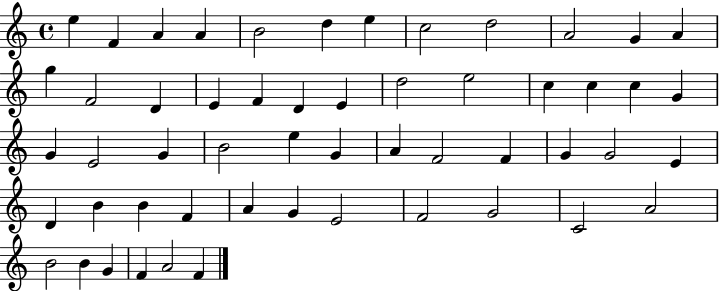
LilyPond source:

{
  \clef treble
  \time 4/4
  \defaultTimeSignature
  \key c \major
  e''4 f'4 a'4 a'4 | b'2 d''4 e''4 | c''2 d''2 | a'2 g'4 a'4 | \break g''4 f'2 d'4 | e'4 f'4 d'4 e'4 | d''2 e''2 | c''4 c''4 c''4 g'4 | \break g'4 e'2 g'4 | b'2 e''4 g'4 | a'4 f'2 f'4 | g'4 g'2 e'4 | \break d'4 b'4 b'4 f'4 | a'4 g'4 e'2 | f'2 g'2 | c'2 a'2 | \break b'2 b'4 g'4 | f'4 a'2 f'4 | \bar "|."
}